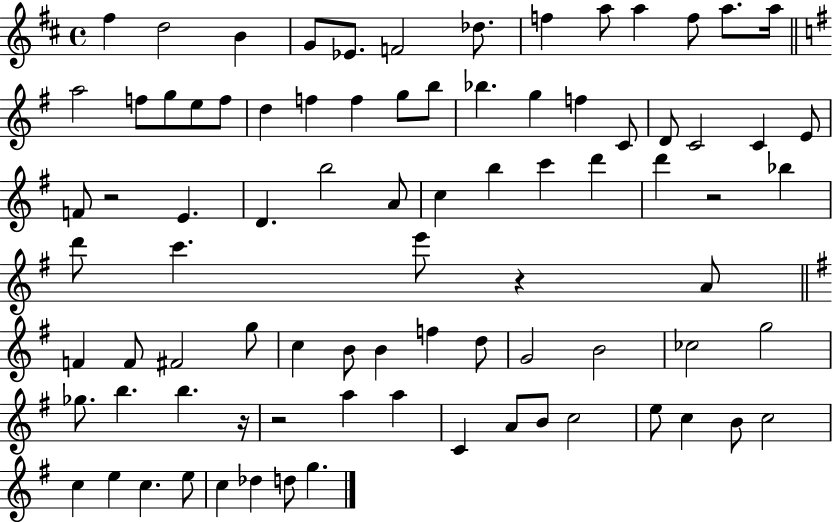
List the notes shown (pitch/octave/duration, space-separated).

F#5/q D5/h B4/q G4/e Eb4/e. F4/h Db5/e. F5/q A5/e A5/q F5/e A5/e. A5/s A5/h F5/e G5/e E5/e F5/e D5/q F5/q F5/q G5/e B5/e Bb5/q. G5/q F5/q C4/e D4/e C4/h C4/q E4/e F4/e R/h E4/q. D4/q. B5/h A4/e C5/q B5/q C6/q D6/q D6/q R/h Bb5/q D6/e C6/q. E6/e R/q A4/e F4/q F4/e F#4/h G5/e C5/q B4/e B4/q F5/q D5/e G4/h B4/h Cb5/h G5/h Gb5/e. B5/q. B5/q. R/s R/h A5/q A5/q C4/q A4/e B4/e C5/h E5/e C5/q B4/e C5/h C5/q E5/q C5/q. E5/e C5/q Db5/q D5/e G5/q.